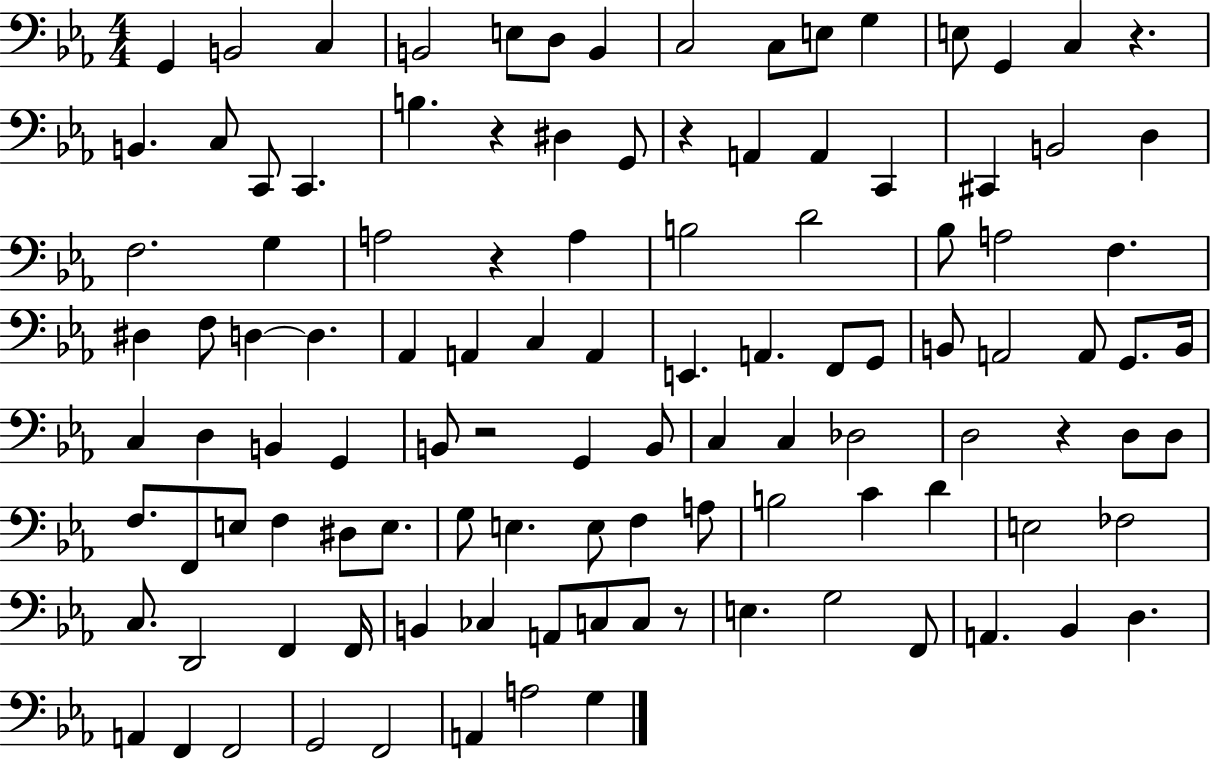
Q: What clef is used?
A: bass